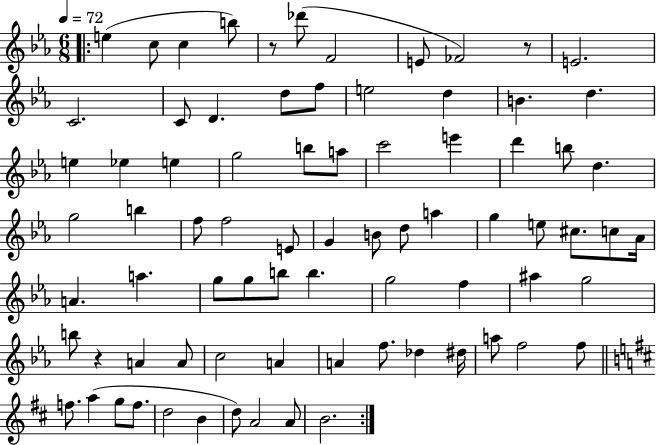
{
  \clef treble
  \numericTimeSignature
  \time 6/8
  \key ees \major
  \tempo 4 = 72
  \repeat volta 2 { \bar ".|:" e''4( c''8 c''4 b''8) | r8 des'''8( f'2 | e'8 fes'2) r8 | e'2. | \break c'2. | c'8 d'4. d''8 f''8 | e''2 d''4 | b'4. d''4. | \break e''4 ees''4 e''4 | g''2 b''8 a''8 | c'''2 e'''4 | d'''4 b''8 d''4. | \break g''2 b''4 | f''8 f''2 e'8 | g'4 b'8 d''8 a''4 | g''4 e''8 cis''8. c''8 aes'16 | \break a'4. a''4. | g''8 g''8 b''8 b''4. | g''2 f''4 | ais''4 g''2 | \break b''8 r4 a'4 a'8 | c''2 a'4 | a'4 f''8. des''4 dis''16 | a''8 f''2 f''8 | \break \bar "||" \break \key b \minor f''8. a''4( g''8 f''8. | d''2 b'4 | d''8) a'2 a'8 | b'2. | \break }
}